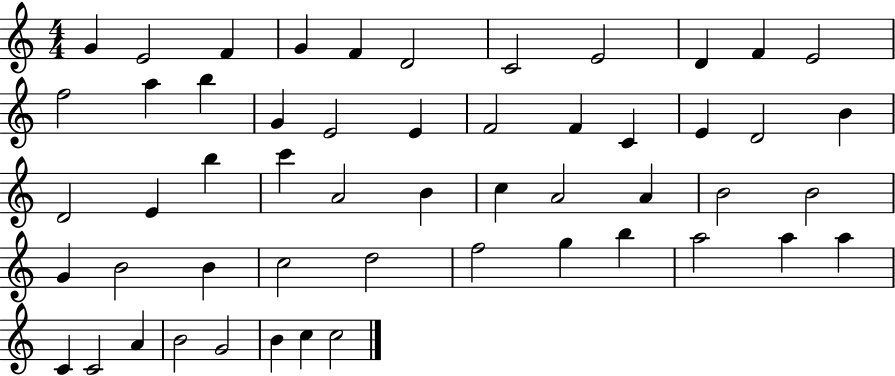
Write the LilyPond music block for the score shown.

{
  \clef treble
  \numericTimeSignature
  \time 4/4
  \key c \major
  g'4 e'2 f'4 | g'4 f'4 d'2 | c'2 e'2 | d'4 f'4 e'2 | \break f''2 a''4 b''4 | g'4 e'2 e'4 | f'2 f'4 c'4 | e'4 d'2 b'4 | \break d'2 e'4 b''4 | c'''4 a'2 b'4 | c''4 a'2 a'4 | b'2 b'2 | \break g'4 b'2 b'4 | c''2 d''2 | f''2 g''4 b''4 | a''2 a''4 a''4 | \break c'4 c'2 a'4 | b'2 g'2 | b'4 c''4 c''2 | \bar "|."
}